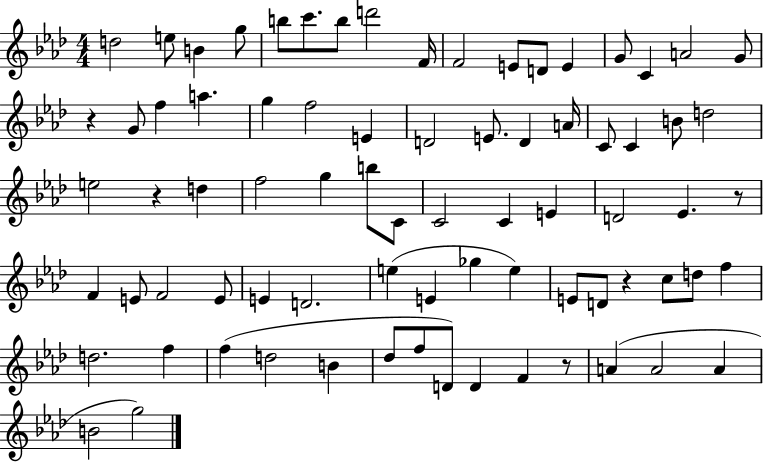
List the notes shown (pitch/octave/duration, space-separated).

D5/h E5/e B4/q G5/e B5/e C6/e. B5/e D6/h F4/s F4/h E4/e D4/e E4/q G4/e C4/q A4/h G4/e R/q G4/e F5/q A5/q. G5/q F5/h E4/q D4/h E4/e. D4/q A4/s C4/e C4/q B4/e D5/h E5/h R/q D5/q F5/h G5/q B5/e C4/e C4/h C4/q E4/q D4/h Eb4/q. R/e F4/q E4/e F4/h E4/e E4/q D4/h. E5/q E4/q Gb5/q E5/q E4/e D4/e R/q C5/e D5/e F5/q D5/h. F5/q F5/q D5/h B4/q Db5/e F5/e D4/e D4/q F4/q R/e A4/q A4/h A4/q B4/h G5/h